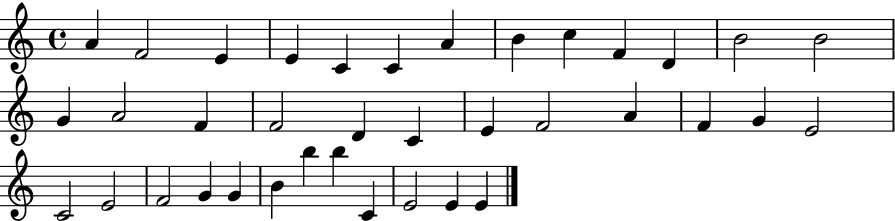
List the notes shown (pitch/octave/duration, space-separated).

A4/q F4/h E4/q E4/q C4/q C4/q A4/q B4/q C5/q F4/q D4/q B4/h B4/h G4/q A4/h F4/q F4/h D4/q C4/q E4/q F4/h A4/q F4/q G4/q E4/h C4/h E4/h F4/h G4/q G4/q B4/q B5/q B5/q C4/q E4/h E4/q E4/q